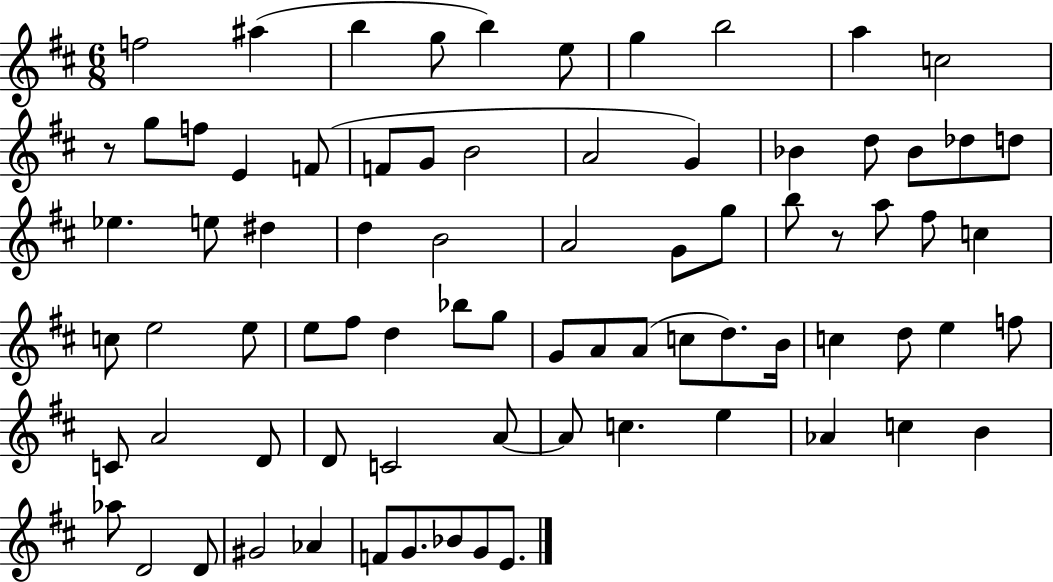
F5/h A#5/q B5/q G5/e B5/q E5/e G5/q B5/h A5/q C5/h R/e G5/e F5/e E4/q F4/e F4/e G4/e B4/h A4/h G4/q Bb4/q D5/e Bb4/e Db5/e D5/e Eb5/q. E5/e D#5/q D5/q B4/h A4/h G4/e G5/e B5/e R/e A5/e F#5/e C5/q C5/e E5/h E5/e E5/e F#5/e D5/q Bb5/e G5/e G4/e A4/e A4/e C5/e D5/e. B4/s C5/q D5/e E5/q F5/e C4/e A4/h D4/e D4/e C4/h A4/e A4/e C5/q. E5/q Ab4/q C5/q B4/q Ab5/e D4/h D4/e G#4/h Ab4/q F4/e G4/e. Bb4/e G4/e E4/e.